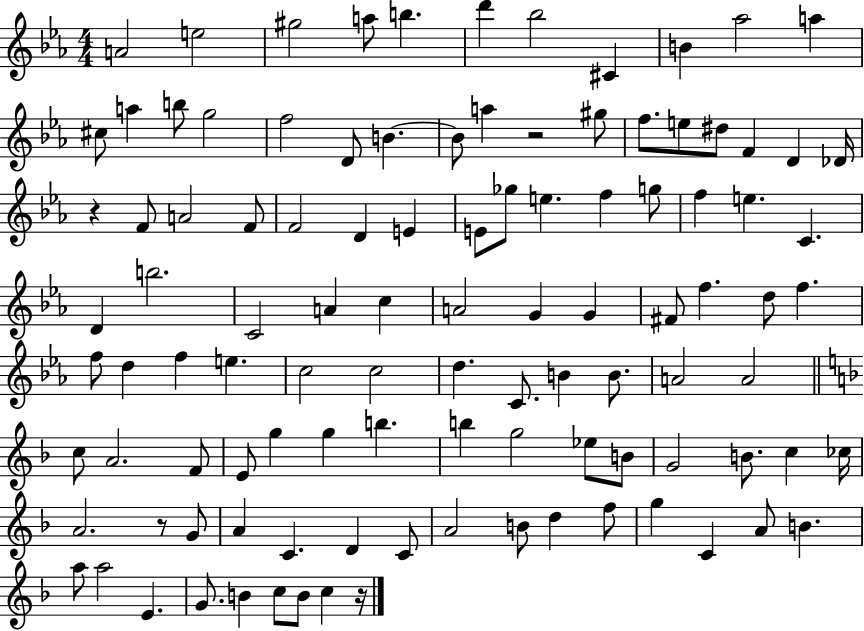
X:1
T:
M:4/4
L:1/8
K:Eb
=A4 =e4 | ^g4 =a =b3 | d'2 b4 ^C2 | =B2 a4 =a2 |
^c =a2 =b g4 | f4 D =B3- | =B =a2 z4 ^g | f3/2 =e ^d F2 =D2 _D/2 |
z2 F =A4 F | F4 D2 =E2 | =E _g =e3 f2 =g | f2 =e3 C3 |
D2 =b6 | C4 =A2 c2 | =A4 G2 G2 | ^F =f3 d =f3 |
f d2 f2 =e3 | c4 c4 | d3 C3/2 =B2 =B3/2 | =A4 =A4 ||
K:F
c A6 F | E g2 g2 =b3 | =b2 g4 _e =B | G4 =B3/2 c2 _c/2 |
A6 z G | A2 C3 D2 C | A4 =B d2 f | g2 C2 A =B3 |
a a4 E3 | G3/2 =B2 c =B c2 z/2 |]